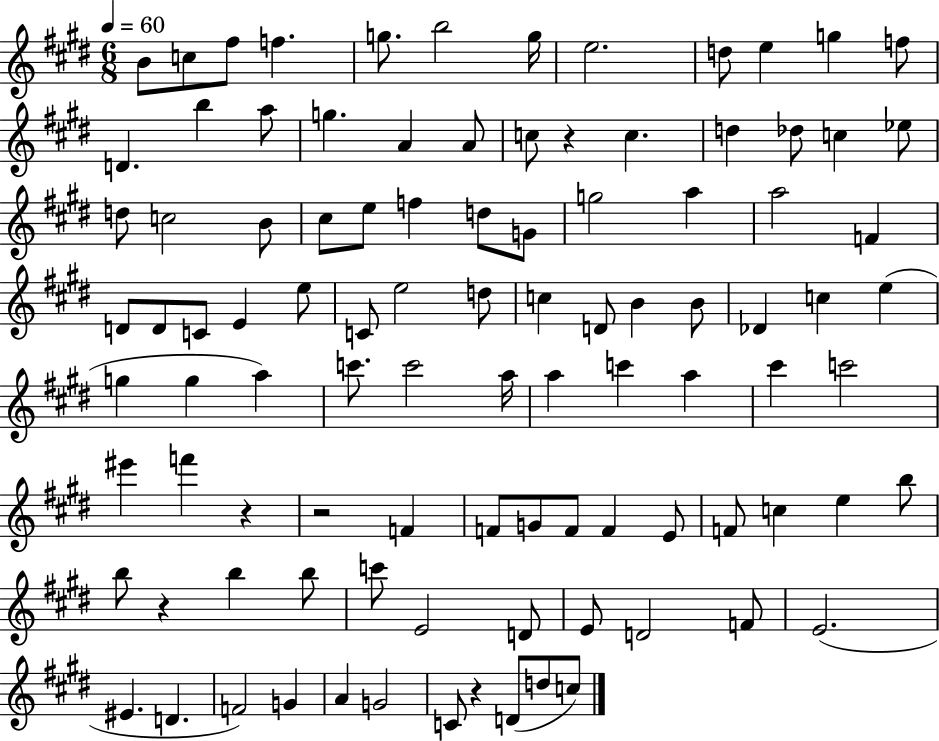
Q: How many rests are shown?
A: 5